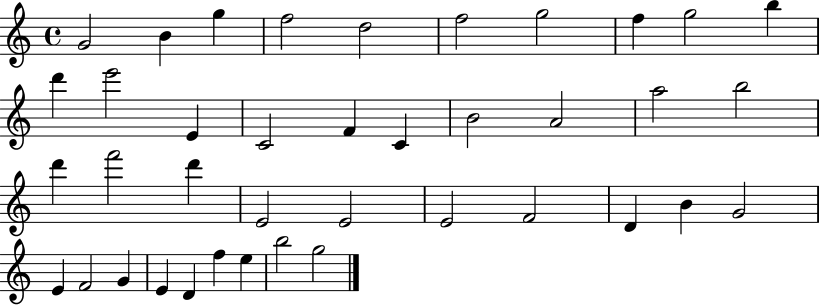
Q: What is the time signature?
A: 4/4